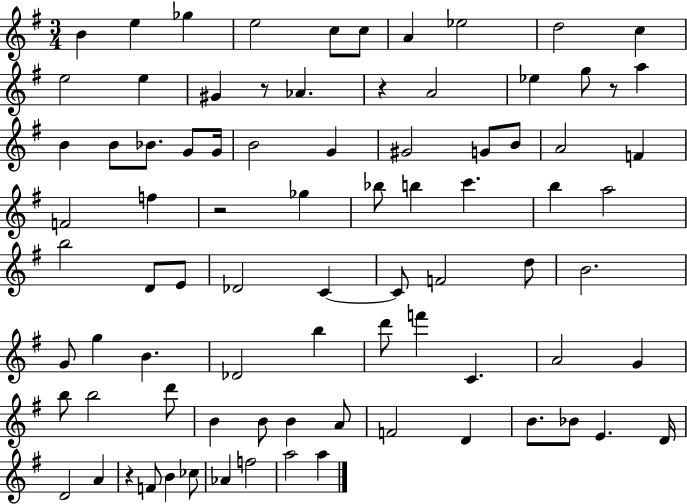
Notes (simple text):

B4/q E5/q Gb5/q E5/h C5/e C5/e A4/q Eb5/h D5/h C5/q E5/h E5/q G#4/q R/e Ab4/q. R/q A4/h Eb5/q G5/e R/e A5/q B4/q B4/e Bb4/e. G4/e G4/s B4/h G4/q G#4/h G4/e B4/e A4/h F4/q F4/h F5/q R/h Gb5/q Bb5/e B5/q C6/q. B5/q A5/h B5/h D4/e E4/e Db4/h C4/q C4/e F4/h D5/e B4/h. G4/e G5/q B4/q. Db4/h B5/q D6/e F6/q C4/q. A4/h G4/q B5/e B5/h D6/e B4/q B4/e B4/q A4/e F4/h D4/q B4/e. Bb4/e E4/q. D4/s D4/h A4/q R/q F4/e B4/q Cb5/e Ab4/q F5/h A5/h A5/q